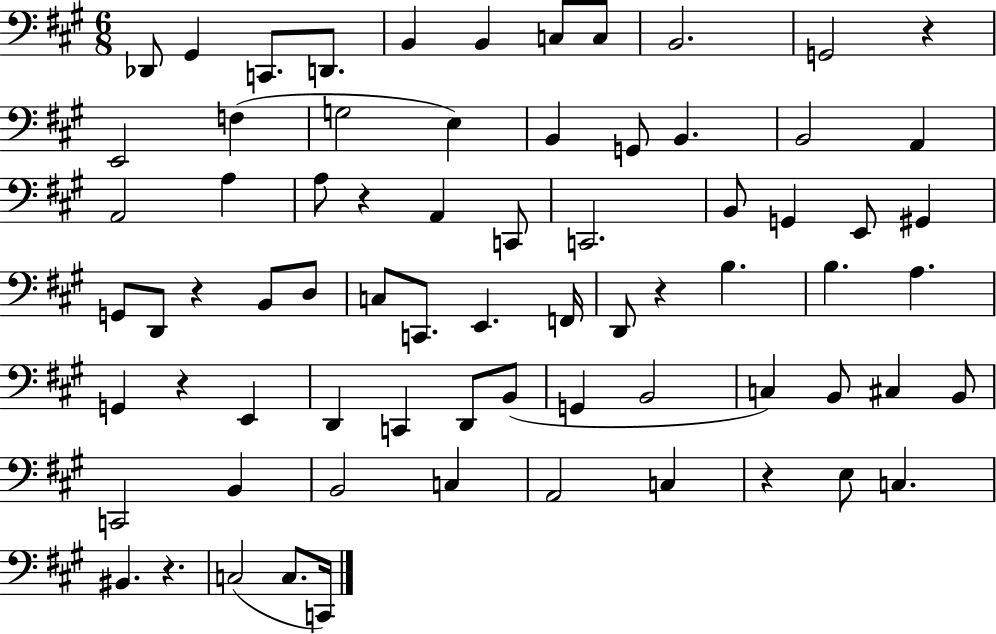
Db2/e G#2/q C2/e. D2/e. B2/q B2/q C3/e C3/e B2/h. G2/h R/q E2/h F3/q G3/h E3/q B2/q G2/e B2/q. B2/h A2/q A2/h A3/q A3/e R/q A2/q C2/e C2/h. B2/e G2/q E2/e G#2/q G2/e D2/e R/q B2/e D3/e C3/e C2/e. E2/q. F2/s D2/e R/q B3/q. B3/q. A3/q. G2/q R/q E2/q D2/q C2/q D2/e B2/e G2/q B2/h C3/q B2/e C#3/q B2/e C2/h B2/q B2/h C3/q A2/h C3/q R/q E3/e C3/q. B#2/q. R/q. C3/h C3/e. C2/s